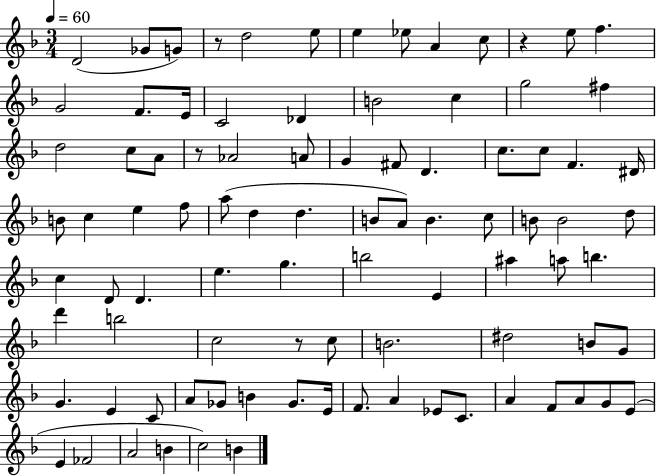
{
  \clef treble
  \numericTimeSignature
  \time 3/4
  \key f \major
  \tempo 4 = 60
  d'2( ges'8 g'8) | r8 d''2 e''8 | e''4 ees''8 a'4 c''8 | r4 e''8 f''4. | \break g'2 f'8. e'16 | c'2 des'4 | b'2 c''4 | g''2 fis''4 | \break d''2 c''8 a'8 | r8 aes'2 a'8 | g'4 fis'8 d'4. | c''8. c''8 f'4. dis'16 | \break b'8 c''4 e''4 f''8 | a''8( d''4 d''4. | b'8 a'8) b'4. c''8 | b'8 b'2 d''8 | \break c''4 d'8 d'4. | e''4. g''4. | b''2 e'4 | ais''4 a''8 b''4. | \break d'''4 b''2 | c''2 r8 c''8 | b'2. | dis''2 b'8 g'8 | \break g'4. e'4 c'8 | a'8 ges'8 b'4 ges'8. e'16 | f'8. a'4 ees'8 c'8. | a'4 f'8 a'8 g'8 e'8( | \break e'4 fes'2 | a'2 b'4 | c''2) b'4 | \bar "|."
}